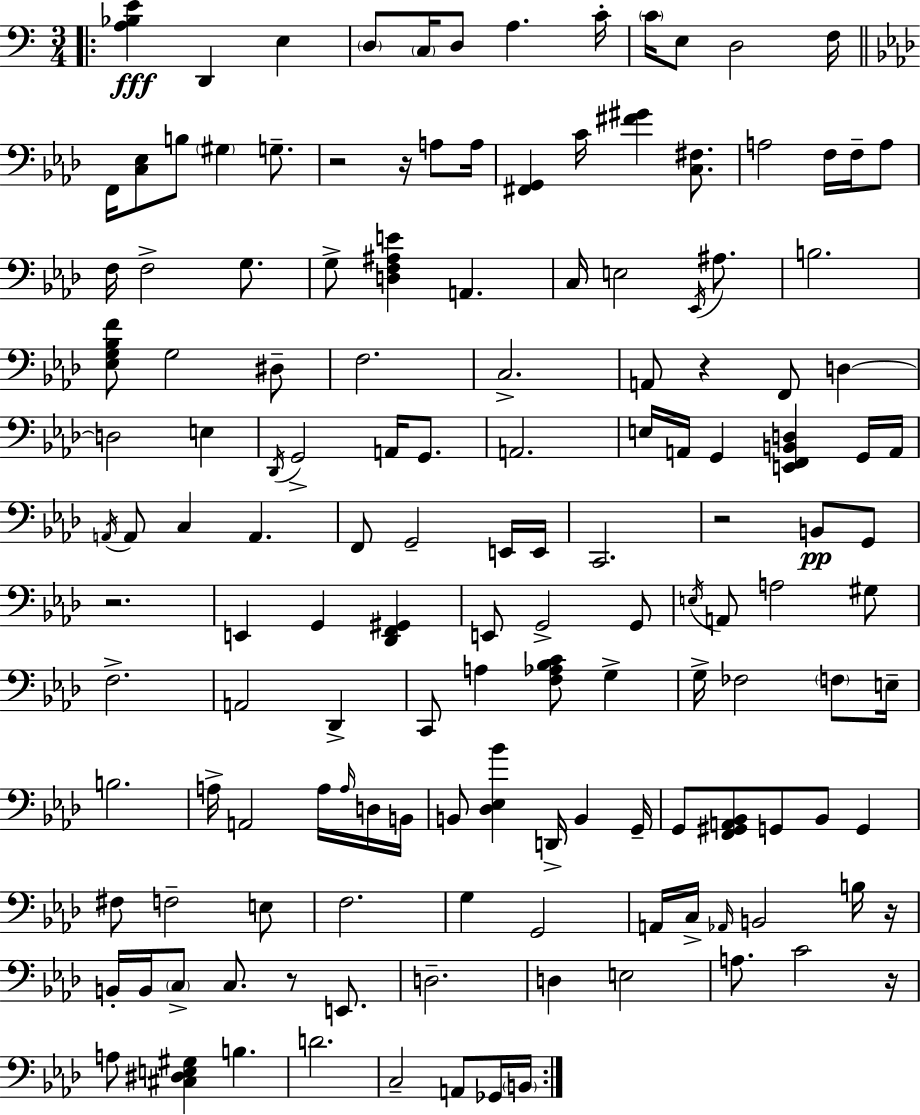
{
  \clef bass
  \numericTimeSignature
  \time 3/4
  \key a \minor
  \repeat volta 2 { \bar ".|:" <a bes e'>4\fff d,4 e4 | \parenthesize d8 \parenthesize c16 d8 a4. c'16-. | \parenthesize c'16 e8 d2 f16 | \bar "||" \break \key aes \major f,16 <c ees>8 b8 \parenthesize gis4 g8.-- | r2 r16 a8 a16 | <fis, g,>4 c'16 <fis' gis'>4 <c fis>8. | a2 f16 f16-- a8 | \break f16 f2-> g8. | g8-> <d f ais e'>4 a,4. | c16 e2 \acciaccatura { ees,16 } ais8. | b2. | \break <ees g bes f'>8 g2 dis8-- | f2. | c2.-> | a,8 r4 f,8 d4~ | \break d2 e4 | \acciaccatura { des,16 } g,2-> a,16 g,8. | a,2. | e16 a,16 g,4 <e, f, b, d>4 g,16 a,16 | \break \acciaccatura { a,16 } a,8 c4 a,4. | f,8 g,2-- e,16 e,16 | c,2. | r2 b,8\pp g,8 | \break r2. | e,4 g,4 <des, f, gis,>4 | e,8 g,2-> g,8 | \acciaccatura { e16 } a,8 a2 gis8 | \break f2.-> | a,2 des,4-> | c,8 a4 <f aes bes c'>8 g4-> | g16-> fes2 \parenthesize f8 e16-- | \break b2. | a16-> a,2 a16 \grace { a16 } d16 b,16 | b,8 <des ees bes'>4 d,16-> b,4 g,16-- | g,8 <f, gis, a, bes,>8 g,8 bes,8 g,4 | \break fis8 f2-- e8 | f2. | g4 g,2 | a,16 c16-> \grace { aes,16 } b,2 b16 r16 | \break b,16-. b,16 \parenthesize c8-> c8. r8 e,8. | d2.-- | d4 e2 | a8. c'2 r16 | \break a8 <cis dis e gis>4 b4. | d'2. | c2-- a,8 ges,16 \parenthesize b,16 | }
}